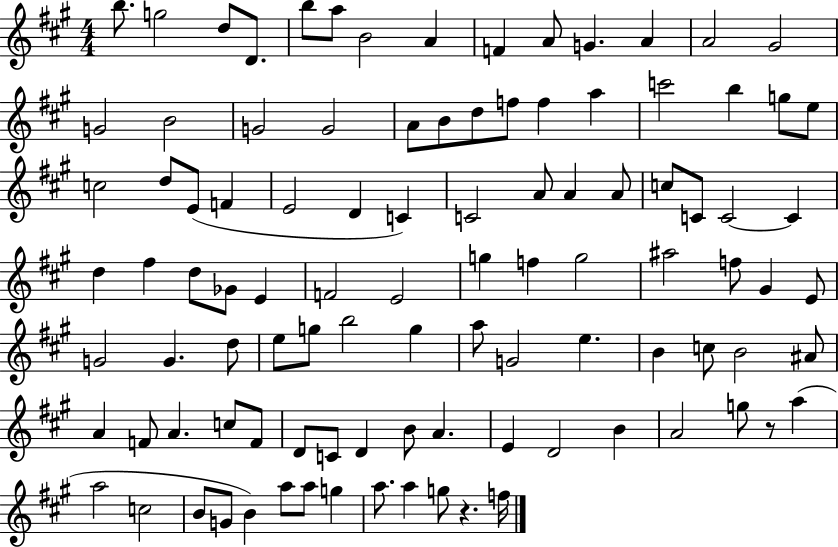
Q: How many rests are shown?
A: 2